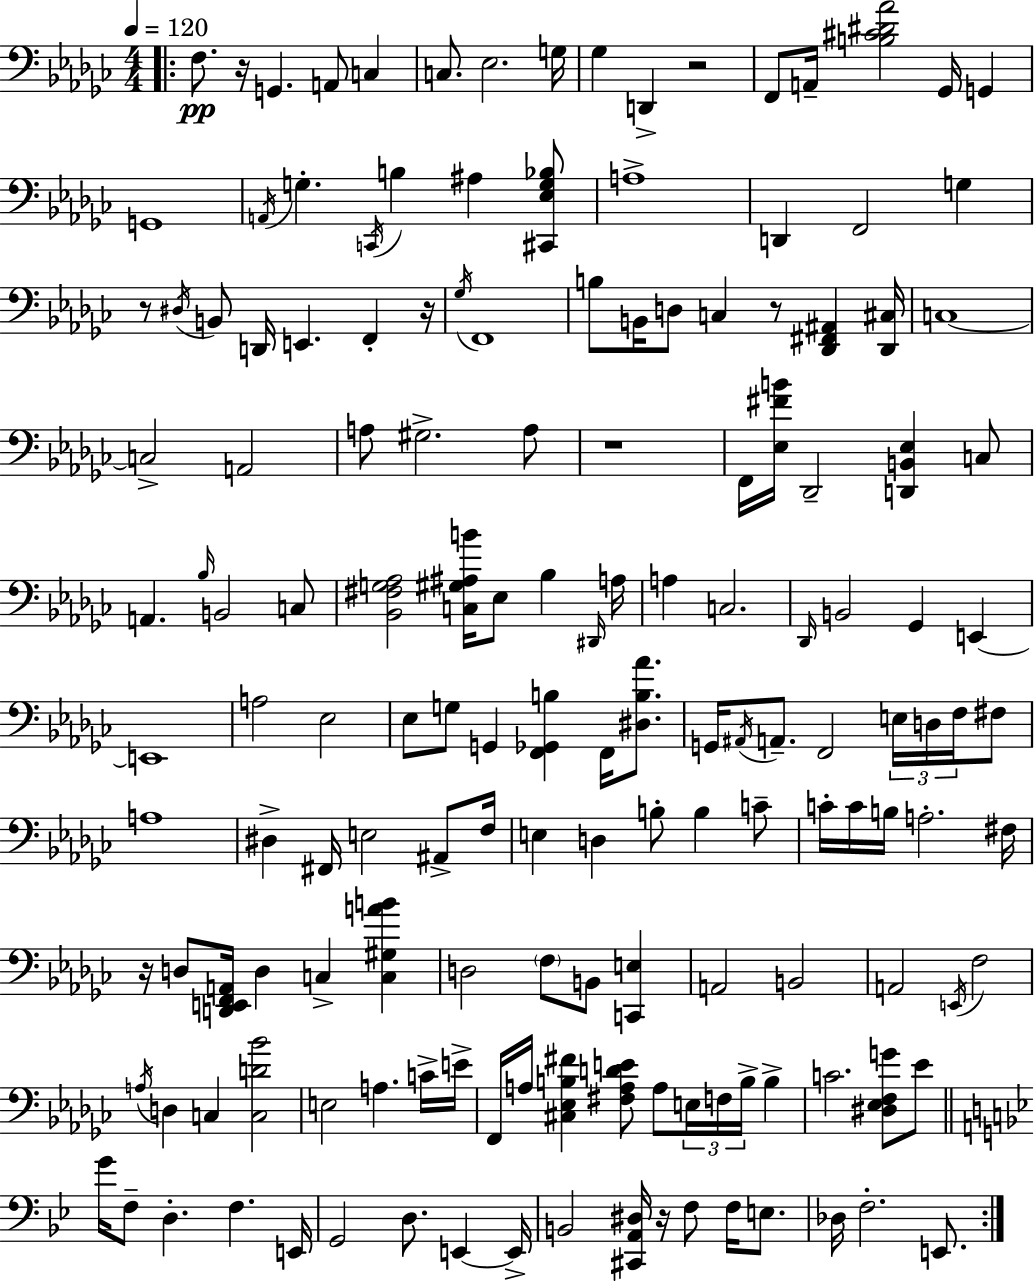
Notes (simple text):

F3/e. R/s G2/q. A2/e C3/q C3/e. Eb3/h. G3/s Gb3/q D2/q R/h F2/e A2/s [B3,C#4,D#4,Ab4]/h Gb2/s G2/q G2/w {A2/s} G3/q. {C2/s} B3/q A#3/q [C#2,Eb3,G3,Bb3]/e A3/w D2/q F2/h G3/q R/e {D#3/s} B2/e D2/s E2/q. F2/q R/s {Gb3/s} F2/w B3/e B2/s D3/e C3/q R/e [Db2,F#2,A#2]/q [Db2,C#3]/s C3/w C3/h A2/h A3/e G#3/h. A3/e R/w F2/s [Eb3,F#4,B4]/s Db2/h [D2,B2,Eb3]/q C3/e A2/q. {Bb3/s} B2/h C3/e [Bb2,F#3,G3,Ab3]/h [C3,G#3,A#3,B4]/s Eb3/e Bb3/q {D#2/s} A3/s A3/q C3/h. {Db2/s} B2/h Gb2/q E2/q E2/w A3/h Eb3/h Eb3/e G3/e G2/q [F2,Gb2,B3]/q F2/s [D#3,B3,Ab4]/e. G2/s {A#2/s} A2/e. F2/h 3(E3/s D3/s F3/s) F#3/e A3/w D#3/q F#2/s E3/h A#2/e F3/s E3/q D3/q B3/e B3/q C4/e C4/s C4/s B3/s A3/h. F#3/s R/s D3/e [D2,E2,F2,A2]/s D3/q C3/q [C3,G#3,A4,B4]/q D3/h F3/e B2/e [C2,E3]/q A2/h B2/h A2/h {E2/s} F3/h {A3/s} D3/q C3/q [C3,D4,Bb4]/h E3/h A3/q. C4/s E4/s F2/s A3/s [C#3,Eb3,B3,F#4]/q [F#3,A3,D4,E4]/e A3/e 3(E3/s F3/s B3/s) B3/q C4/h. [D#3,Eb3,F3,G4]/e Eb4/e G4/s F3/e D3/q. F3/q. E2/s G2/h D3/e. E2/q E2/s B2/h [C#2,A2,D#3]/s R/s F3/e F3/s E3/e. Db3/s F3/h. E2/e.